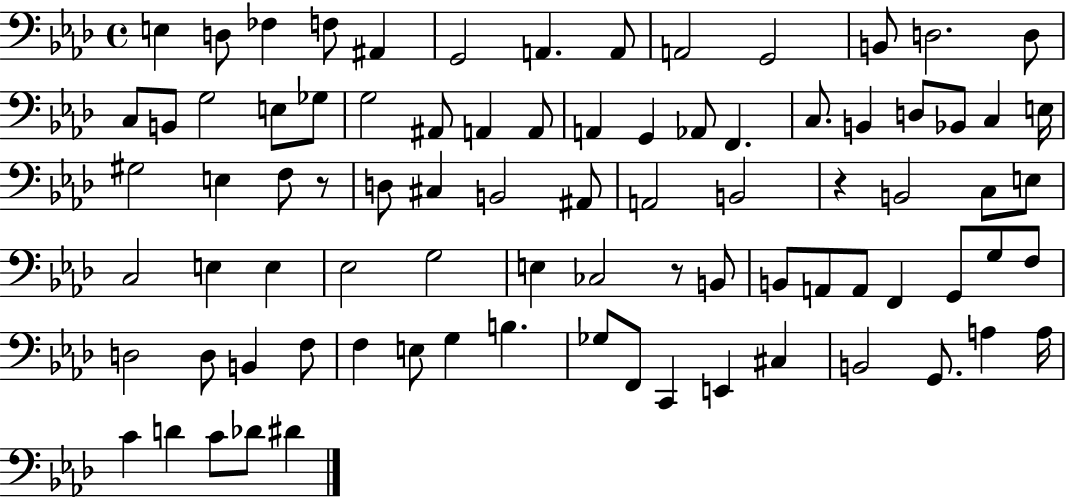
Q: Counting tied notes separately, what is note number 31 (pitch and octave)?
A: C3